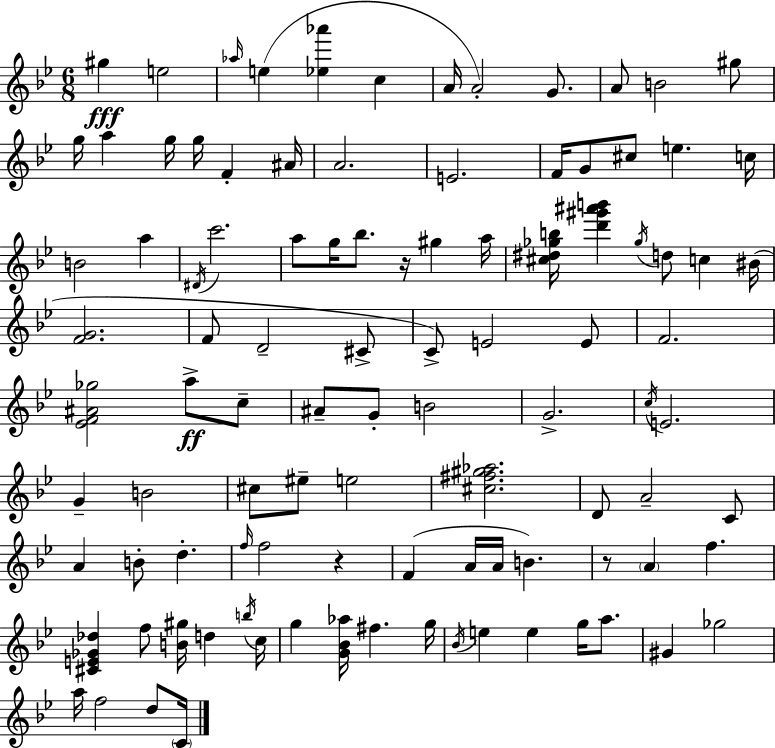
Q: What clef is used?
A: treble